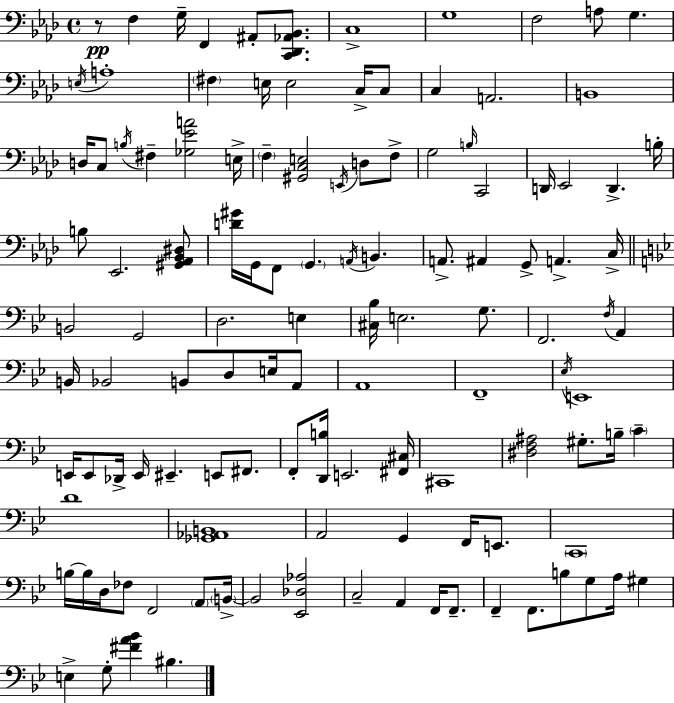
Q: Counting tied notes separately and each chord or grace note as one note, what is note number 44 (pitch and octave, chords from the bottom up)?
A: F2